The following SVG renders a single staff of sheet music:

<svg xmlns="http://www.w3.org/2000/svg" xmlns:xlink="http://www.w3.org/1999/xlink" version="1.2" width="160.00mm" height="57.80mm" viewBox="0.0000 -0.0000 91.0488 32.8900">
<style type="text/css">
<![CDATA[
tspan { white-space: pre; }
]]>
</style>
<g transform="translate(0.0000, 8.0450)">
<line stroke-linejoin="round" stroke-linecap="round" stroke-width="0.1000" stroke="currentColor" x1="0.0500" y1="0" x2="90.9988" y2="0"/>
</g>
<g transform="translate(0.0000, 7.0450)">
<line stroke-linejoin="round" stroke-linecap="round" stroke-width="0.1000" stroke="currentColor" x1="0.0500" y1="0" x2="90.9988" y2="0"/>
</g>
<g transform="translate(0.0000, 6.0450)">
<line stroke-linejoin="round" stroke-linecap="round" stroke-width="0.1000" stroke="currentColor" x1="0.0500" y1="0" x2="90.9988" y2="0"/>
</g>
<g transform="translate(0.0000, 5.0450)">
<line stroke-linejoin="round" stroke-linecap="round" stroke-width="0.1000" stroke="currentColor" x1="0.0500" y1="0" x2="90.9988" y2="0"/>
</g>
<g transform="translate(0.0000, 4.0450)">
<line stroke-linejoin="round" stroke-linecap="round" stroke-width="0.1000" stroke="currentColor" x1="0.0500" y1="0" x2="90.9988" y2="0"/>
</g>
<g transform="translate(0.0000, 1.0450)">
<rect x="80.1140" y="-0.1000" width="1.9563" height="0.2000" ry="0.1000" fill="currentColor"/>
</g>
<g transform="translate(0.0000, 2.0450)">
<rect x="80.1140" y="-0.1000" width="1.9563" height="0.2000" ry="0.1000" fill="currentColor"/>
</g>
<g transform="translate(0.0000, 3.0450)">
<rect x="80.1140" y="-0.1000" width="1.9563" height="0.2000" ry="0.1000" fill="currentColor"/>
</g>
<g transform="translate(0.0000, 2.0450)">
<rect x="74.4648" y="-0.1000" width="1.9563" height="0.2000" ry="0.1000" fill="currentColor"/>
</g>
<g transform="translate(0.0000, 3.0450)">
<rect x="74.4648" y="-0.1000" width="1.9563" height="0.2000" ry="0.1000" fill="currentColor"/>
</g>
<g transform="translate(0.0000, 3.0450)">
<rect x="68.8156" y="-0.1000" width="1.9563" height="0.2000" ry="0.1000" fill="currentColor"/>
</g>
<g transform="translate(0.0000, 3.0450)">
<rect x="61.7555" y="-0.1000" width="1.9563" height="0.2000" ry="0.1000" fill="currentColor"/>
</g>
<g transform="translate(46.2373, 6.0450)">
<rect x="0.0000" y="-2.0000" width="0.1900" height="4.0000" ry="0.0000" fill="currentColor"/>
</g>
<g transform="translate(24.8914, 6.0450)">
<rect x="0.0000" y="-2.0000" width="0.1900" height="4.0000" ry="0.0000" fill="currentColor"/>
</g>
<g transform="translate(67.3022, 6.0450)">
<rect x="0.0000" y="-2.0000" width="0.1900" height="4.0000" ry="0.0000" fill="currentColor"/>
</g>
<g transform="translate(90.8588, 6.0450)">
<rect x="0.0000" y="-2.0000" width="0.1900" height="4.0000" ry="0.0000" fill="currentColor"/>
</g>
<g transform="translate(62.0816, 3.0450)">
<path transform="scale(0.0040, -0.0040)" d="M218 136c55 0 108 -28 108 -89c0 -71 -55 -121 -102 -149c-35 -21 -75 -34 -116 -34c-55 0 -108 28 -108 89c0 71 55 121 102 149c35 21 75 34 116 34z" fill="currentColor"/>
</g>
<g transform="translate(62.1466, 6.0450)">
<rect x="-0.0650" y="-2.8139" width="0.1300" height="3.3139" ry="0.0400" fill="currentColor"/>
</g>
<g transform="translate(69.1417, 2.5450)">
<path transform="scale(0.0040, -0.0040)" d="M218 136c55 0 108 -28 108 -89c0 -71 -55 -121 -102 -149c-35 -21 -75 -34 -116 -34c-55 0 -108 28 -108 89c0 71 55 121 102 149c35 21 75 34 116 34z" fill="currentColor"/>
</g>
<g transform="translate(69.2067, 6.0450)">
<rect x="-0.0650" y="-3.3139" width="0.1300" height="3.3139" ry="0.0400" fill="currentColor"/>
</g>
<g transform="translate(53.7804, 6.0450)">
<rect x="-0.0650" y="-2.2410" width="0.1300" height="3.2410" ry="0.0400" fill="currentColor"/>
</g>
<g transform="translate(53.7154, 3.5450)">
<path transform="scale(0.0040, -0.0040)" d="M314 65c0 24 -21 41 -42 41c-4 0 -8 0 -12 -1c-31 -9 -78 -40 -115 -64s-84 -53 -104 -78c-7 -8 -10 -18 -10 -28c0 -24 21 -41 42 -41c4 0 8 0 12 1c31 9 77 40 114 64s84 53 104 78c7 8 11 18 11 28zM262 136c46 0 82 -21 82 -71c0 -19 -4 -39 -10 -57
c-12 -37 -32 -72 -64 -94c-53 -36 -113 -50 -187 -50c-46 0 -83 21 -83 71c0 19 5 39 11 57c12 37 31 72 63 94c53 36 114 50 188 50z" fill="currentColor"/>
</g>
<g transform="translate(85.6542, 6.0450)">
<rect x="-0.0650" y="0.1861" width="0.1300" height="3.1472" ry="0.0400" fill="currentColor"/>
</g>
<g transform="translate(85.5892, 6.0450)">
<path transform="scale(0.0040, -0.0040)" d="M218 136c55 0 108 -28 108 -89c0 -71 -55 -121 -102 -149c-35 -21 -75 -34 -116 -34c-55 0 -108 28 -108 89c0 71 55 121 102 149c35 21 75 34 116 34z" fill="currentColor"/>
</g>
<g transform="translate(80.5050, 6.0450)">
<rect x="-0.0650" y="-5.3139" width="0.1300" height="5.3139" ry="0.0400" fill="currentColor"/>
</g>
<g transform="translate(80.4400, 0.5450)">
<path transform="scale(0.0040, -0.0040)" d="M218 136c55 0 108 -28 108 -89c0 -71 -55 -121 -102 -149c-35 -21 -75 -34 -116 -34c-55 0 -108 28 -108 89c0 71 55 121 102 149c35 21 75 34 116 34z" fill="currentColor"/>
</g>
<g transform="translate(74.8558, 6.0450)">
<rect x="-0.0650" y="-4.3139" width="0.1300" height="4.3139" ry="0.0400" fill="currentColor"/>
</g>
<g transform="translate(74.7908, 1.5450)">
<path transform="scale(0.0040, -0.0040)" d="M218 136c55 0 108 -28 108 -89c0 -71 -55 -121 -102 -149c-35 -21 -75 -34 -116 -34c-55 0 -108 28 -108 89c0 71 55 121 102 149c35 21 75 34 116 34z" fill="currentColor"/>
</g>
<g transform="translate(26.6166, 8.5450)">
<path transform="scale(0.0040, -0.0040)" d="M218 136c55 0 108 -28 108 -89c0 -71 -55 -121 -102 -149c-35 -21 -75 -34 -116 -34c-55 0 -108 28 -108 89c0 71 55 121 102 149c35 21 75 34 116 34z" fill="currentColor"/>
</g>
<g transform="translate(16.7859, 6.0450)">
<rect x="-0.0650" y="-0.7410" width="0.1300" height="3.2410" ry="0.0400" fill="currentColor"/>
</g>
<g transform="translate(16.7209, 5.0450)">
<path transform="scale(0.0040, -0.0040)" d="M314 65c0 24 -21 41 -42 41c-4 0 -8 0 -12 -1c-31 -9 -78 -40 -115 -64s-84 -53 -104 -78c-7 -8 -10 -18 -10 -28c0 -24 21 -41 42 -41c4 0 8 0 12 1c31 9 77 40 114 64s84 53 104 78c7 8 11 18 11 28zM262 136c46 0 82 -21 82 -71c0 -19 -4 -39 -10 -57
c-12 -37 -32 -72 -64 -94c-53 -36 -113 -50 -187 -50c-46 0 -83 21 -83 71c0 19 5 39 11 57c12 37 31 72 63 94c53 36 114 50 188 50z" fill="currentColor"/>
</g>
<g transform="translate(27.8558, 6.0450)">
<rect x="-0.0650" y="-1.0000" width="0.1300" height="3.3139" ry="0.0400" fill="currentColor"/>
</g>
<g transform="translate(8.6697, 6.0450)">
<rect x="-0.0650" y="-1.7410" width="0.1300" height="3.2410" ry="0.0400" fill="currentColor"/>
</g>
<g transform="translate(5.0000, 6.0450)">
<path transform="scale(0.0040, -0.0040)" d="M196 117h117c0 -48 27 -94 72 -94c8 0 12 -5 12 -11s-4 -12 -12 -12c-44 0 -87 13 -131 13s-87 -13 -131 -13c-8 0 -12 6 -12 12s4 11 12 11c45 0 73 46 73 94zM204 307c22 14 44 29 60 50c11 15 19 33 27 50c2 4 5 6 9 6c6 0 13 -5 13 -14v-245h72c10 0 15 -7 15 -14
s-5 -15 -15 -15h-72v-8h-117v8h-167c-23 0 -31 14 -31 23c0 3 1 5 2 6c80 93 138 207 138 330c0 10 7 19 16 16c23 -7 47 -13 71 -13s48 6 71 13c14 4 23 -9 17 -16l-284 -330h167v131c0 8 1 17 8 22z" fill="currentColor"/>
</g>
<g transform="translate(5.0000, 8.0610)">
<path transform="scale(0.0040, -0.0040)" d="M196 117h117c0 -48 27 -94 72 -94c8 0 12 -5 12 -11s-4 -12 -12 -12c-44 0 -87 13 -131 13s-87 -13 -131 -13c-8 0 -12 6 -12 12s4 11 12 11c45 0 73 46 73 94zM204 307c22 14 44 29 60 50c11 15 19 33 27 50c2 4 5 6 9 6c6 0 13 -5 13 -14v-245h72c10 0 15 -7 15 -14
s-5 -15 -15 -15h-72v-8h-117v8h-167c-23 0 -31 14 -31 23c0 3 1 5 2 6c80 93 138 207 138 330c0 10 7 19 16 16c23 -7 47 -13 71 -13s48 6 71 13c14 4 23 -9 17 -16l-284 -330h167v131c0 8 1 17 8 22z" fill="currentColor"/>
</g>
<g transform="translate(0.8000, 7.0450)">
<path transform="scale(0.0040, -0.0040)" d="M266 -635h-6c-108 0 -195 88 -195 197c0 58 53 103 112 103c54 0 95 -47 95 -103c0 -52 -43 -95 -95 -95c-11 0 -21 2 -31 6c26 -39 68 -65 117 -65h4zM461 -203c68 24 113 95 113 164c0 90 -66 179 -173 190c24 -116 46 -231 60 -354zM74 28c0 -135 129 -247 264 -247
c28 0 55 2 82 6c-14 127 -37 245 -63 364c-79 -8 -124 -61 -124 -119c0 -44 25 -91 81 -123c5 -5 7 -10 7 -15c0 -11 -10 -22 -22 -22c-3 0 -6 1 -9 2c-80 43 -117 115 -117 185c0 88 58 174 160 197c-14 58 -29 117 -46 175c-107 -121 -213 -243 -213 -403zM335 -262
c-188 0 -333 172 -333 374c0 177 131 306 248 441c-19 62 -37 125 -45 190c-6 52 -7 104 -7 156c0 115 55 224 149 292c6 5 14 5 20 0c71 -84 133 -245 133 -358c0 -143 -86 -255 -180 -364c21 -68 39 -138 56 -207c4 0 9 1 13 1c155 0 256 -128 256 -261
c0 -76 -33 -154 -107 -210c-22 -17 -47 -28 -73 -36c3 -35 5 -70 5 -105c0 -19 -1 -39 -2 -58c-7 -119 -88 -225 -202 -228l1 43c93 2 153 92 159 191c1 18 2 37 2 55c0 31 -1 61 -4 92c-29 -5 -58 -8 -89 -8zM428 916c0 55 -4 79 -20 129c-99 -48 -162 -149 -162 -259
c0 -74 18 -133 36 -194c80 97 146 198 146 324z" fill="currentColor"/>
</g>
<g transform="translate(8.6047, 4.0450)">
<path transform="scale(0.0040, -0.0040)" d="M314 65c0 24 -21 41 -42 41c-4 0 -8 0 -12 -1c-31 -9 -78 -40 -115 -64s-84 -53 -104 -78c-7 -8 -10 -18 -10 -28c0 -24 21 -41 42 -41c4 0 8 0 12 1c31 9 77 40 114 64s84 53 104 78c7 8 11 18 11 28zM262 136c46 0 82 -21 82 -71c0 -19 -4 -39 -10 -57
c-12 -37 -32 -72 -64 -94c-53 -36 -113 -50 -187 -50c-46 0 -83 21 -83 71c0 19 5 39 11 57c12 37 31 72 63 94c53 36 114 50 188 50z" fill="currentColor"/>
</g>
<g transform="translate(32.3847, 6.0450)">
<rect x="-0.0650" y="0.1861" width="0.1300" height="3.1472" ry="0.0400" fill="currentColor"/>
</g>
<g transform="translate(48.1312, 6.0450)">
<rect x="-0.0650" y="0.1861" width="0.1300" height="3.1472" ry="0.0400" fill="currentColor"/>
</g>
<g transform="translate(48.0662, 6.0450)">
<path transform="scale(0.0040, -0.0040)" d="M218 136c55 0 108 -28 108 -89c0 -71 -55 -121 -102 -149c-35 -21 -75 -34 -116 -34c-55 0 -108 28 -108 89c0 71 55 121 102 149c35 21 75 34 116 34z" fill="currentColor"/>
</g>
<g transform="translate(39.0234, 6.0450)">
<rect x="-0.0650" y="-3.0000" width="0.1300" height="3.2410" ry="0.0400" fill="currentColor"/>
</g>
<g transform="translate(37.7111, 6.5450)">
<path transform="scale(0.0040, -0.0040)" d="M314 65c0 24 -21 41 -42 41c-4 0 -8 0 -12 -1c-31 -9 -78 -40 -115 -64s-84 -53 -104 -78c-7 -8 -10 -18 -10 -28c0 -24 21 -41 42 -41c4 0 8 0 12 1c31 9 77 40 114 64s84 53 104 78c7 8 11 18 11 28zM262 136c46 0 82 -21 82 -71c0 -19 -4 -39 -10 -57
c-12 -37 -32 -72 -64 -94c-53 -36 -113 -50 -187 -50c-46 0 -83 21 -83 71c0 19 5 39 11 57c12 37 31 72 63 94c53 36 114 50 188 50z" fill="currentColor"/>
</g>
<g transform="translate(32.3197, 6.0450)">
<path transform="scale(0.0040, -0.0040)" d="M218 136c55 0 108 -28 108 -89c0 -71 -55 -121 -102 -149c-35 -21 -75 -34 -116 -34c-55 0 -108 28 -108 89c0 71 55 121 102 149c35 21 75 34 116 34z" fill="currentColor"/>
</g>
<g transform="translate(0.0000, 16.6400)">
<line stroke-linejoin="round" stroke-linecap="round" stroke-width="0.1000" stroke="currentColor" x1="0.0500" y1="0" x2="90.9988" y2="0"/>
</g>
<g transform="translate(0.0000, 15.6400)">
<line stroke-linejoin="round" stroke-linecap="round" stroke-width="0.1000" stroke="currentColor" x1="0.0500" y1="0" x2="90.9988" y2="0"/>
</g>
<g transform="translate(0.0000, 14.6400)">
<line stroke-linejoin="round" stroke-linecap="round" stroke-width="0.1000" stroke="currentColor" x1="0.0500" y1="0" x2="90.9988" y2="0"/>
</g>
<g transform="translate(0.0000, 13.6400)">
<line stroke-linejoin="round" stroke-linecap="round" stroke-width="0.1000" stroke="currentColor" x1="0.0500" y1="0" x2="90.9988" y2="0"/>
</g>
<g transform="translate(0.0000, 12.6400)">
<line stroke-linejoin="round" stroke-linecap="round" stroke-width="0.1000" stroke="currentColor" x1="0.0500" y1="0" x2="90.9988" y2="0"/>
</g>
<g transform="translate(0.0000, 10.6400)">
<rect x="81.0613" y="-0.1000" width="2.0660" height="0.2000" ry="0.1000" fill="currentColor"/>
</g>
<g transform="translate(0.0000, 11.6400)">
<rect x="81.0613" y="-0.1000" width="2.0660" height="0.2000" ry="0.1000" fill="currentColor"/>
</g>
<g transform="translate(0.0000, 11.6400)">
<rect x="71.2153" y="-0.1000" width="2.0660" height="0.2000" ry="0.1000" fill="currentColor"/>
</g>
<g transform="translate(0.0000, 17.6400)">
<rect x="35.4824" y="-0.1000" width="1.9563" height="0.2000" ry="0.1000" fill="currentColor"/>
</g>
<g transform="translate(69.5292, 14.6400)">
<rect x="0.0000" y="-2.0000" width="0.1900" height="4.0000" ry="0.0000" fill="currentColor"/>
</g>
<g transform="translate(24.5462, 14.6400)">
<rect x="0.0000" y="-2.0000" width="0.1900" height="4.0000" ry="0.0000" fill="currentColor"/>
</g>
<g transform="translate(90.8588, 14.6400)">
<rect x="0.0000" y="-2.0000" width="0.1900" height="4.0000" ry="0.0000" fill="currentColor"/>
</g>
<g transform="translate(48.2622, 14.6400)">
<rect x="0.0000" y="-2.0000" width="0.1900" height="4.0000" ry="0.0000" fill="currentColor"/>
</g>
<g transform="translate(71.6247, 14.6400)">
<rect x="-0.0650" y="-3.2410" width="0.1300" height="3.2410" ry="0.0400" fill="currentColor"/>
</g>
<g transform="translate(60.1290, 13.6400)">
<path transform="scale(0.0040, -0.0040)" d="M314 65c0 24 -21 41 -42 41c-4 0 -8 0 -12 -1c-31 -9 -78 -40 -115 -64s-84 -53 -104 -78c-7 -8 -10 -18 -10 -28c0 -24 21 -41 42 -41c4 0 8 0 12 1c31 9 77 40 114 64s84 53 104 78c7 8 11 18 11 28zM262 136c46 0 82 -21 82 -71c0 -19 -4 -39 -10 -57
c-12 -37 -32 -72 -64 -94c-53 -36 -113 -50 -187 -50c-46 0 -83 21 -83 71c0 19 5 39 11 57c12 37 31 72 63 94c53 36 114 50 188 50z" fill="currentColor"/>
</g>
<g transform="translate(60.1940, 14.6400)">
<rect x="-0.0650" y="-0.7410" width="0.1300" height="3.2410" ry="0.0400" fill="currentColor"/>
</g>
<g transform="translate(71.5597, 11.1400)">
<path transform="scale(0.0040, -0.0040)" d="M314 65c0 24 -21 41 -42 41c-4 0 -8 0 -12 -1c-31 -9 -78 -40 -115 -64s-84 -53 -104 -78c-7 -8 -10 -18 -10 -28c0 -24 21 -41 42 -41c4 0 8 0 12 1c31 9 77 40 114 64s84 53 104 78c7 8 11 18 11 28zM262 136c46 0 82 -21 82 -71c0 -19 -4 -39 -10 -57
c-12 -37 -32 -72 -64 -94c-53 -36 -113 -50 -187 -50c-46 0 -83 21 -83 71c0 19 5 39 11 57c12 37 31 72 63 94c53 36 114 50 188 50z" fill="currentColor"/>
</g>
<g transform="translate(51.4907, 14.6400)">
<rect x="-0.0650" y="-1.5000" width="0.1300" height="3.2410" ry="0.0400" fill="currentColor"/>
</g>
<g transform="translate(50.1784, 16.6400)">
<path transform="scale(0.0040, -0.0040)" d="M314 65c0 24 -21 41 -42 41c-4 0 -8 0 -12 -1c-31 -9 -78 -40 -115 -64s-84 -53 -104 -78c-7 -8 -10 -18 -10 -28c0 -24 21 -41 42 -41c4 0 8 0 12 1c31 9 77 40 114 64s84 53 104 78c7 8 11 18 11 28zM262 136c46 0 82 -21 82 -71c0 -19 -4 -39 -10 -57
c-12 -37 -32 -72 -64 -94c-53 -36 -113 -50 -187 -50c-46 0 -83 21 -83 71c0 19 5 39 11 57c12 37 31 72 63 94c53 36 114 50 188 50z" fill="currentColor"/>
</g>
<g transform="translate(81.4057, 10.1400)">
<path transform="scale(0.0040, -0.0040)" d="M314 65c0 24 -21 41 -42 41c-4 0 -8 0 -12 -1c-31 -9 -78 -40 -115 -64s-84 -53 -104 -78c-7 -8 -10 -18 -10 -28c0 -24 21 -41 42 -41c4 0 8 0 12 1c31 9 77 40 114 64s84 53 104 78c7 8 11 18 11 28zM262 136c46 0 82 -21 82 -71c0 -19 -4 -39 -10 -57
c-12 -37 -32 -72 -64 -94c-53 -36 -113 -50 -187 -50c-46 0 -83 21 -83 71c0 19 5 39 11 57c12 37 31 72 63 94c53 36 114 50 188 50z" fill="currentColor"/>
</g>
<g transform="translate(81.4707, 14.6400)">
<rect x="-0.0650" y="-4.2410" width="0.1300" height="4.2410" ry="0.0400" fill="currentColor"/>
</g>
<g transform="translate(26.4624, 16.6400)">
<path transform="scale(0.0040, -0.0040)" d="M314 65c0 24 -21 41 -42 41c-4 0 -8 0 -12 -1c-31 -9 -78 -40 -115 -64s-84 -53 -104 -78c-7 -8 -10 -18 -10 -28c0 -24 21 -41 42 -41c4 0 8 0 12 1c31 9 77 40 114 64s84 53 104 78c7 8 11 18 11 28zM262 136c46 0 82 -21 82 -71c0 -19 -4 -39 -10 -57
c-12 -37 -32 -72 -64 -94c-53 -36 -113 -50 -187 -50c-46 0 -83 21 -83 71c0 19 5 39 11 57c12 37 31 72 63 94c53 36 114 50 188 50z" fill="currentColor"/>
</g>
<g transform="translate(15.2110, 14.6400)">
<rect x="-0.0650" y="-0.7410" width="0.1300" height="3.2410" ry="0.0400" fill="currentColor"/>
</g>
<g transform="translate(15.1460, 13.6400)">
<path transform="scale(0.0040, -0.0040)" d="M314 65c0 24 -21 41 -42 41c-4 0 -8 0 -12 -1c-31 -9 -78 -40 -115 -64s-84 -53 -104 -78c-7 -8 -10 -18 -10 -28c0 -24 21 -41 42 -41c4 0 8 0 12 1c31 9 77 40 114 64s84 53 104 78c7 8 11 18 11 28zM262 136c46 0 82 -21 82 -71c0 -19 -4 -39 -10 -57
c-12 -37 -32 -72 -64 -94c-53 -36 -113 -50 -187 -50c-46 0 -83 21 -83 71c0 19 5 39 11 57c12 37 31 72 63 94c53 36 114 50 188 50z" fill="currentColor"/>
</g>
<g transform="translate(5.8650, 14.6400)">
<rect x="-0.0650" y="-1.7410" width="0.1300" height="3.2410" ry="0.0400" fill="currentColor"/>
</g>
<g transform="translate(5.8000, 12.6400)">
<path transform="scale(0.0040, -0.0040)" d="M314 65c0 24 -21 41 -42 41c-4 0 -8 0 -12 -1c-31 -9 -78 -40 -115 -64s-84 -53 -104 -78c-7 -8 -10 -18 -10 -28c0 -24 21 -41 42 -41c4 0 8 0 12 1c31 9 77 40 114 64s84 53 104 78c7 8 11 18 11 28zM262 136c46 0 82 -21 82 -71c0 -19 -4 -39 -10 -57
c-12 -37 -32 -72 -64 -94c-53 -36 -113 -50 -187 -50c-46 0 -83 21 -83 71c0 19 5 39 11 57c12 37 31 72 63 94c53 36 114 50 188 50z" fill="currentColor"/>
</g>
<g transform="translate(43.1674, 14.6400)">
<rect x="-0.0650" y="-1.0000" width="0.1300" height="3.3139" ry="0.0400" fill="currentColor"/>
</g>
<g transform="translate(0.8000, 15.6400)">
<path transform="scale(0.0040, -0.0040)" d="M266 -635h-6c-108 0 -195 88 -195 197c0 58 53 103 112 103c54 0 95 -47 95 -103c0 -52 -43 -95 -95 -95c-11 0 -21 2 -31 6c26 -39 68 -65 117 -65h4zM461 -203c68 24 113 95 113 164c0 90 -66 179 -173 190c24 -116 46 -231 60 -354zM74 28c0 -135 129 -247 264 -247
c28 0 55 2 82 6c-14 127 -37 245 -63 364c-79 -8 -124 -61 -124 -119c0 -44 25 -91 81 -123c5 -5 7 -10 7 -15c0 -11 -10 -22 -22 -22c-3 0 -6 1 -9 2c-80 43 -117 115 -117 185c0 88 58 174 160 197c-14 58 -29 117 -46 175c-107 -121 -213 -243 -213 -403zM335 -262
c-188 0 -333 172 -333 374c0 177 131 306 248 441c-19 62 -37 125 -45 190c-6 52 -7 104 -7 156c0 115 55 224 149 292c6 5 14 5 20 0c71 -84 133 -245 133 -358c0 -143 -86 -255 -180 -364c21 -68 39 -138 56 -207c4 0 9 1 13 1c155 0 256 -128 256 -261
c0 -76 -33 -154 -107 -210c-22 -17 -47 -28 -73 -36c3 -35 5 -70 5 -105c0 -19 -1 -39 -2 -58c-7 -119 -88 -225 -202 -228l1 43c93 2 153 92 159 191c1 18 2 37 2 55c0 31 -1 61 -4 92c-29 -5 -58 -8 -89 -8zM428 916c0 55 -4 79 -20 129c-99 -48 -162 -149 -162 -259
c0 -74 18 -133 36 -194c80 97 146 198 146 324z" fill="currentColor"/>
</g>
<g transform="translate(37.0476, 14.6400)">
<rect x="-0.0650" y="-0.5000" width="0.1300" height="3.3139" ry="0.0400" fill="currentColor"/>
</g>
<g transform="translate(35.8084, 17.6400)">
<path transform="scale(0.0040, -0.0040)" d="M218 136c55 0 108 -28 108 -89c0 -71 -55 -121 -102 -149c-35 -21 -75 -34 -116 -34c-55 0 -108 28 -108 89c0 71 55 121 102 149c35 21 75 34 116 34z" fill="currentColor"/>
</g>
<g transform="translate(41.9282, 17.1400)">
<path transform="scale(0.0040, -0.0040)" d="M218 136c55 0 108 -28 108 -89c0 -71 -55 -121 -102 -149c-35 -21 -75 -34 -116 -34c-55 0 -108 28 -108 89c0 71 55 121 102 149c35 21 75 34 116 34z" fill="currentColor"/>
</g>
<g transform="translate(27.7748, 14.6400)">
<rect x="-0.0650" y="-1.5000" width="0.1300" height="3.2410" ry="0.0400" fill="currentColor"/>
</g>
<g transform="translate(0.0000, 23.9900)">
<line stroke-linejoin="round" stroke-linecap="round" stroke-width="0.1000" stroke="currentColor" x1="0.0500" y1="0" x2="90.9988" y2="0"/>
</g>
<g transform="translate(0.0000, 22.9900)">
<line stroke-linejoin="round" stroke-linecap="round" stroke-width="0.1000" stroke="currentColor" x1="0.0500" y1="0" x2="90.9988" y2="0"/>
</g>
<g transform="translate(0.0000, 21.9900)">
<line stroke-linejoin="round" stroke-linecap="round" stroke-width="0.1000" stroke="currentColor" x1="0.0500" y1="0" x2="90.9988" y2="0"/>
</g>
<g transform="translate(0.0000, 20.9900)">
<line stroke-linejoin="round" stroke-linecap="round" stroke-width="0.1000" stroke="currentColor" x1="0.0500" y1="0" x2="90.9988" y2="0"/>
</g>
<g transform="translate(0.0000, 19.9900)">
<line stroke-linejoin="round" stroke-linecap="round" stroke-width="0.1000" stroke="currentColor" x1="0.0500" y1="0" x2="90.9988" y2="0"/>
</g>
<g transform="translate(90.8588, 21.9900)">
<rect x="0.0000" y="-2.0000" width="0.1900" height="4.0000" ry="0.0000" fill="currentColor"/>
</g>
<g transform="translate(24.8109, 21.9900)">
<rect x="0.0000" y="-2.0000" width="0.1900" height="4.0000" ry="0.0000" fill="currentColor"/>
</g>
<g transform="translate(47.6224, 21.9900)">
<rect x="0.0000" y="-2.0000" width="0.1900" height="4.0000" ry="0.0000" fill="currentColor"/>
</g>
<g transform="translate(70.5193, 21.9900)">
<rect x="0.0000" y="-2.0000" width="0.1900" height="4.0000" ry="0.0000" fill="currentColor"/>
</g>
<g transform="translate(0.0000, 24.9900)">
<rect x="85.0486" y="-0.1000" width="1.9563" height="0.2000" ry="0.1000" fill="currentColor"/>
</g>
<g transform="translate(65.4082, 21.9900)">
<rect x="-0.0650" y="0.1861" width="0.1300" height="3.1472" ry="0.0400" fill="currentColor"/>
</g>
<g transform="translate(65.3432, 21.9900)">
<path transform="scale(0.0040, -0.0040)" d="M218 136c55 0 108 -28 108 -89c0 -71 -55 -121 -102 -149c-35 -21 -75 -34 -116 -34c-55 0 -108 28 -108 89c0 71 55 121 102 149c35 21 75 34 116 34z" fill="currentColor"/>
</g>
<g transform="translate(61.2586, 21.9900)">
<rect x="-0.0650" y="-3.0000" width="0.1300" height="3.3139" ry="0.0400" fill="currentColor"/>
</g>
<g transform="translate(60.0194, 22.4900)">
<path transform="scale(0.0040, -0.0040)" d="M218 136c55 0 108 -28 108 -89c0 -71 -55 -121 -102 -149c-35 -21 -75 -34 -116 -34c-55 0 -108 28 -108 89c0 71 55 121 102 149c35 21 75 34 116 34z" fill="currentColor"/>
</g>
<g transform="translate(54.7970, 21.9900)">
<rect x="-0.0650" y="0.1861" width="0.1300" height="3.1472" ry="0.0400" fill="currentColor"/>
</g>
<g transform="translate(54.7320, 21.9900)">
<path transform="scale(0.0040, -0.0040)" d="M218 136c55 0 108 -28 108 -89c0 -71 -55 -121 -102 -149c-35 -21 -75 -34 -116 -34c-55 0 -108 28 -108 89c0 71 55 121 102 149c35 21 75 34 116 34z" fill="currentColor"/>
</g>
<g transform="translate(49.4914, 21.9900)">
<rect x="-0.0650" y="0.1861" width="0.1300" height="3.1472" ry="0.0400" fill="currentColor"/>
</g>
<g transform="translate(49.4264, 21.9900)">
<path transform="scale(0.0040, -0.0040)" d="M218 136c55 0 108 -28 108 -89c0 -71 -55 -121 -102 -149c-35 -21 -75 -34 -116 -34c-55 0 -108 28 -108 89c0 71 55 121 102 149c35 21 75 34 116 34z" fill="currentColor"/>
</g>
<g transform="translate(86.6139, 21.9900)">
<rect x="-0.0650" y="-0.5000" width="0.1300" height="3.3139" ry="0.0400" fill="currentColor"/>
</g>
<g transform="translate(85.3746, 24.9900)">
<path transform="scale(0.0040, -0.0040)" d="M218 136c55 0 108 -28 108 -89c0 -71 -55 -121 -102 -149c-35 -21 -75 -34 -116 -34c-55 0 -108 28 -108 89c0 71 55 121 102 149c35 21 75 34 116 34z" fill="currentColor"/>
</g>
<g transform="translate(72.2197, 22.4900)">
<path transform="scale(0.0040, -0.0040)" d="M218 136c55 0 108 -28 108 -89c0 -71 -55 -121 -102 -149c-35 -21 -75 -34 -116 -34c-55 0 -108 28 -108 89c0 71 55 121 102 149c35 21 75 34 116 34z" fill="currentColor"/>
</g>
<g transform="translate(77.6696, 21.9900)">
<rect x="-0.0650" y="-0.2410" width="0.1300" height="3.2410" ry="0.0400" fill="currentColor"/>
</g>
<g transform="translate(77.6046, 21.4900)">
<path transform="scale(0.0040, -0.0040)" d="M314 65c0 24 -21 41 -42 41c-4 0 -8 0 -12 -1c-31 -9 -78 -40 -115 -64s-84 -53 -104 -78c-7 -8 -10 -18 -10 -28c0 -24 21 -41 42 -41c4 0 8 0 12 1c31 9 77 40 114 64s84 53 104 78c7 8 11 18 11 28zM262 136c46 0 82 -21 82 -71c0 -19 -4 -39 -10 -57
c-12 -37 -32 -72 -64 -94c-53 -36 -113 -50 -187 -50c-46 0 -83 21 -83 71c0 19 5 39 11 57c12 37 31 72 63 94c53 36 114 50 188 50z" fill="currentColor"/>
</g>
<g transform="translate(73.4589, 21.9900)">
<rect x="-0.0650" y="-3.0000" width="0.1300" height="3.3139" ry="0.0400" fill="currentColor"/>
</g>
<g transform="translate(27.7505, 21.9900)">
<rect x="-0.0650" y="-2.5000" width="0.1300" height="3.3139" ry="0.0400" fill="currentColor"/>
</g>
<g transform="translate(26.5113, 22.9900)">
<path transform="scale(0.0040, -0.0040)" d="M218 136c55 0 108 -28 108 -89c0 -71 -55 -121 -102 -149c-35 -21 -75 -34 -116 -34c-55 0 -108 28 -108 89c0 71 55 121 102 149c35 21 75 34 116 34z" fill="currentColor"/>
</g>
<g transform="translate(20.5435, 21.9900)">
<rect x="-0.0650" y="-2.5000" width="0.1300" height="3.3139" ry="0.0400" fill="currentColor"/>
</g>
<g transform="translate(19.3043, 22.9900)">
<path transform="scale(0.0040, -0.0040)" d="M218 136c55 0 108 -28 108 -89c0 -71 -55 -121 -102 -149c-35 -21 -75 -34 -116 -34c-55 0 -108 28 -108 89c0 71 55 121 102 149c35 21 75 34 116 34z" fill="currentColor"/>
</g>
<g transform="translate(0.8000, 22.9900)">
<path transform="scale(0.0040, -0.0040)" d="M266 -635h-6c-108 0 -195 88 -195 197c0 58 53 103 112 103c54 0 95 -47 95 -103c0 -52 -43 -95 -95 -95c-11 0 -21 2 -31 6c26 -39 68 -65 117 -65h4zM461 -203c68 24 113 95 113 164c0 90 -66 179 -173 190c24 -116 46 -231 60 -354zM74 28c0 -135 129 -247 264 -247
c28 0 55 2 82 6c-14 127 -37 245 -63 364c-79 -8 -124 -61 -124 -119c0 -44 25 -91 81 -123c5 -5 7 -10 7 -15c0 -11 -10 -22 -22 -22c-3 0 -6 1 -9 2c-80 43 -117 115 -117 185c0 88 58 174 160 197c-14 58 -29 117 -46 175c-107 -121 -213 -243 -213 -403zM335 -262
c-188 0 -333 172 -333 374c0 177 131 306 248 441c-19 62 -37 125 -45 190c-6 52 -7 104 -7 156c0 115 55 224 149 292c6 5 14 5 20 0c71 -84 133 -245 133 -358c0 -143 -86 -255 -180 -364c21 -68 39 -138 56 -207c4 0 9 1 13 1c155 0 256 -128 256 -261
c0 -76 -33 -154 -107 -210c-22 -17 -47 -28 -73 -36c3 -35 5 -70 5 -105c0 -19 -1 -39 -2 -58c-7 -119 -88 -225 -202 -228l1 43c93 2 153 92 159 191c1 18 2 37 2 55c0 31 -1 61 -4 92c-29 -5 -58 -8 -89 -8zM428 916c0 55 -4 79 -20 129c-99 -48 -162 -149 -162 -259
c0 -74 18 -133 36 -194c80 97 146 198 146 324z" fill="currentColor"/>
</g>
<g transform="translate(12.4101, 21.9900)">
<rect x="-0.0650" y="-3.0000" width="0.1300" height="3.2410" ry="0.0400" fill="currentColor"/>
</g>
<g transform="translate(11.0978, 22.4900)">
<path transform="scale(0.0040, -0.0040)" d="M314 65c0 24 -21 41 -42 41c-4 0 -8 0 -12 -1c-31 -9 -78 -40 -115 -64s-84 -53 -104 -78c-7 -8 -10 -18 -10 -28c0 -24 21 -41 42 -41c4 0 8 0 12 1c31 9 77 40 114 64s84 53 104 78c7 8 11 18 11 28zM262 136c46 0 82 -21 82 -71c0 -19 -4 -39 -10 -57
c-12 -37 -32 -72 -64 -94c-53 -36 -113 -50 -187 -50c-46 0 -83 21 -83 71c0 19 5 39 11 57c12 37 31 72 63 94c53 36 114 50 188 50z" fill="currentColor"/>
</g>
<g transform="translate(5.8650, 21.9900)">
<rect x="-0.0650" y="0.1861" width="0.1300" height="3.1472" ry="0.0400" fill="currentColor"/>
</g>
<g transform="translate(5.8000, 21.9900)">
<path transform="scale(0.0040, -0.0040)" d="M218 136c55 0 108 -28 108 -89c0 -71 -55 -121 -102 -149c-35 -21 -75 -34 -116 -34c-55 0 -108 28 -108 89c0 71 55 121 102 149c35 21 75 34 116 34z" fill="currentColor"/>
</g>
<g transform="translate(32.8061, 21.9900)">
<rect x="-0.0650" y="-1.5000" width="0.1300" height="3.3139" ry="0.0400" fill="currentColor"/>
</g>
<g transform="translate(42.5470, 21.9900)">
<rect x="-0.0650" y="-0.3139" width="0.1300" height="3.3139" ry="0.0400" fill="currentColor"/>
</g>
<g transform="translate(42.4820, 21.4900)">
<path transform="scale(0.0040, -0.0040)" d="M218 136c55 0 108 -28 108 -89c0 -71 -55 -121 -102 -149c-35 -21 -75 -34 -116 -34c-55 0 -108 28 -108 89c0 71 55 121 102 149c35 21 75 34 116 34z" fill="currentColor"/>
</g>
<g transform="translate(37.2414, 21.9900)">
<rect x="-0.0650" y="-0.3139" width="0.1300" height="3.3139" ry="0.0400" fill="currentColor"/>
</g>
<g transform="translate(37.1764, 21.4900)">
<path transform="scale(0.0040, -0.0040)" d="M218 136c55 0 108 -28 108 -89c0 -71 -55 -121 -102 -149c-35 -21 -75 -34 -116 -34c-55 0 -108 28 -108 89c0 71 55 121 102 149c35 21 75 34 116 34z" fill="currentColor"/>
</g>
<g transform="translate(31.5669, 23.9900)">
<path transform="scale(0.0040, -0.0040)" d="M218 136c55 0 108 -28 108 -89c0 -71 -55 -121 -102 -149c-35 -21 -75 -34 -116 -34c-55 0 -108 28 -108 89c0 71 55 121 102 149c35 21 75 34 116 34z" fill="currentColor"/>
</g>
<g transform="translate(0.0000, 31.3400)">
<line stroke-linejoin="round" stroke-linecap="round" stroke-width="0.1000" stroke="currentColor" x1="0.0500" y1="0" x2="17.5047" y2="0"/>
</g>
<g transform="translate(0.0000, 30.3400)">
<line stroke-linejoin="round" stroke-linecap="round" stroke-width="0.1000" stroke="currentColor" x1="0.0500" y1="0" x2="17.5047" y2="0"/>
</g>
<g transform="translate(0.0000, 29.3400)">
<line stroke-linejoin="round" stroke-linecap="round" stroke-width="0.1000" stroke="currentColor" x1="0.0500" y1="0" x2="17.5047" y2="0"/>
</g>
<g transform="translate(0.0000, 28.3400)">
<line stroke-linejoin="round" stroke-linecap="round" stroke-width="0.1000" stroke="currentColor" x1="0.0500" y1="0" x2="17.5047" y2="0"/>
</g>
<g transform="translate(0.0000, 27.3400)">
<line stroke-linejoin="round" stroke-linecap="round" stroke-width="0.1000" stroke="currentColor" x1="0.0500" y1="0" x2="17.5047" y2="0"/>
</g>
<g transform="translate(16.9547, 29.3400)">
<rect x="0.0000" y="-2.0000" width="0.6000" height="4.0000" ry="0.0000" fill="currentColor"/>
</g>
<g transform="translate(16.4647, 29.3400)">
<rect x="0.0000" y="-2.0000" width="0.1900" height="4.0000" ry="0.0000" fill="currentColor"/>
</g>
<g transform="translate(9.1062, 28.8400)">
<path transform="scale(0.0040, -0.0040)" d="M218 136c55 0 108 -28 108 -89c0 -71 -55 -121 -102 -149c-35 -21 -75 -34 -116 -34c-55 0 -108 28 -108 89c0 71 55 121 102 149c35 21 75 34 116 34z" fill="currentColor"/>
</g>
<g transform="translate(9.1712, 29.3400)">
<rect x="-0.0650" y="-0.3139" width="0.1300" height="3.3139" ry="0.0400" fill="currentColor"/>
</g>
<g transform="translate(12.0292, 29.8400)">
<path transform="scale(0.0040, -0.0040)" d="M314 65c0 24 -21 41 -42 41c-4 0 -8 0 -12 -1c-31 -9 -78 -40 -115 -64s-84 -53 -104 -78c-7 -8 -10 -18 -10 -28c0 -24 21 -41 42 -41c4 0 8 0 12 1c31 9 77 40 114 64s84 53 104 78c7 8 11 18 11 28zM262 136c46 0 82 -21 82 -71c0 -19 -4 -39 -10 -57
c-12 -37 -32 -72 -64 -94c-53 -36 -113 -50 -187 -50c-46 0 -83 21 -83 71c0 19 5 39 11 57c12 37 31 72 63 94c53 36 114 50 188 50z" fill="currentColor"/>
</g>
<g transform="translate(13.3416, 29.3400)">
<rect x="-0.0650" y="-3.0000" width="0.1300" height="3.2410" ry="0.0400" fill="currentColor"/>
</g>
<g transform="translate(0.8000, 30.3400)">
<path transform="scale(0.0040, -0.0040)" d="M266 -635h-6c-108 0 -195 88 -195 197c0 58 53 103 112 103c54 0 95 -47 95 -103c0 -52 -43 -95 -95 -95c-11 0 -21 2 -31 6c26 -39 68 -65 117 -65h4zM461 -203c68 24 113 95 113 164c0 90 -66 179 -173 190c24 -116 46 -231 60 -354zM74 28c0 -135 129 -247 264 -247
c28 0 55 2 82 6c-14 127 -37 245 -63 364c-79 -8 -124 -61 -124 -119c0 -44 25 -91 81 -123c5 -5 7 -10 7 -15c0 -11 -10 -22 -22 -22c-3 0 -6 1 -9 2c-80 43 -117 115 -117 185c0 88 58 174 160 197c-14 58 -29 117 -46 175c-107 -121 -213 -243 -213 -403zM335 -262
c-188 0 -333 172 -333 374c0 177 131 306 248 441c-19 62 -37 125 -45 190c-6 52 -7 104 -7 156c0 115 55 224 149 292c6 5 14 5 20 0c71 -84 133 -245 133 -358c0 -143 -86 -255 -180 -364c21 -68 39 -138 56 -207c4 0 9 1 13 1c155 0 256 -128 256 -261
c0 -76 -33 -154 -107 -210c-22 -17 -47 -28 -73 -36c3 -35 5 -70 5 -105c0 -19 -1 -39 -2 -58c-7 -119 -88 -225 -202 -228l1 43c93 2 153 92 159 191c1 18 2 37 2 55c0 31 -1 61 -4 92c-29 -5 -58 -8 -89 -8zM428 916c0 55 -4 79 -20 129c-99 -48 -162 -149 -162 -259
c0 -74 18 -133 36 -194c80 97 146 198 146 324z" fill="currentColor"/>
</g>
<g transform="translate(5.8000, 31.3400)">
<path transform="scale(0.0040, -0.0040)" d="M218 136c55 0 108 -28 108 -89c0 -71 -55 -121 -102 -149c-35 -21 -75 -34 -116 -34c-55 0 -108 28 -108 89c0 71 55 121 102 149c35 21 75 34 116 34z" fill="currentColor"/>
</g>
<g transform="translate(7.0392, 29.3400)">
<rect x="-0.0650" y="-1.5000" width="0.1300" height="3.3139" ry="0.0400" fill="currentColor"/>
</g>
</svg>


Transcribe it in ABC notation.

X:1
T:
M:4/4
L:1/8
K:C
f4 d4 | D2 B2 A4 | B2 g4 a2 | b2 d'2 f'2 B2 |
f4 d4 | E4 C2 D2 | E4 d4 | b4 d'4 |
B2 A4 G2 | G2 E2 c2 c2 | B2 B2 A2 B2 | A2 c4 C2 |
E2 c2 A4 |]